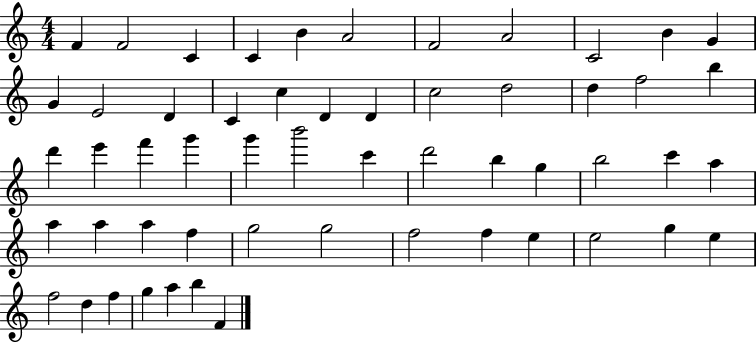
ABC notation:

X:1
T:
M:4/4
L:1/8
K:C
F2 F4 C2 | C2 B2 A4 | F4 A4 | C4 B2 G2 |
G2 E4 D2 | C2 c2 D2 D2 | c4 d4 | d2 f4 b2 |
d'2 e'2 f'2 g'2 | g'2 b'4 c'2 | d'4 b2 g2 | b4 c'2 a2 |
a2 a2 a2 f2 | g4 g4 | f4 f2 e2 | e4 g2 e2 |
f4 d2 f2 | g2 a2 b2 F2 |]